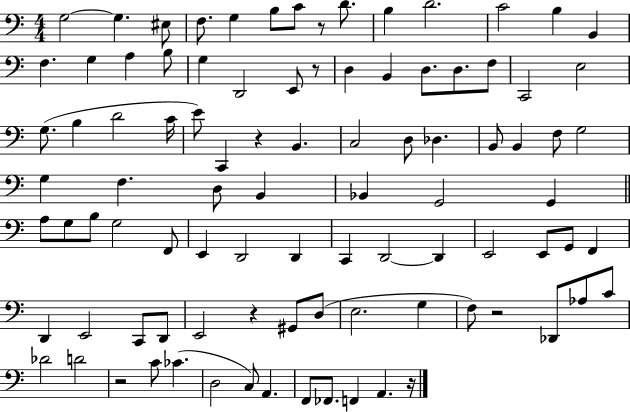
G3/h G3/q. E#3/e F3/e. G3/q B3/e C4/e R/e D4/e. B3/q D4/h. C4/h B3/q B2/q F3/q. G3/q A3/q B3/e G3/q D2/h E2/e R/e D3/q B2/q D3/e. D3/e. F3/e C2/h E3/h G3/e. B3/q D4/h C4/s E4/e C2/q R/q B2/q. C3/h D3/e Db3/q. B2/e B2/q F3/e G3/h G3/q F3/q. D3/e B2/q Bb2/q G2/h G2/q A3/e G3/e B3/e G3/h F2/e E2/q D2/h D2/q C2/q D2/h D2/q E2/h E2/e G2/e F2/q D2/q E2/h C2/e D2/e E2/h R/q G#2/e D3/e E3/h. G3/q F3/e R/h Db2/e Ab3/e C4/e Db4/h D4/h R/h C4/e Cb4/q. D3/h C3/e A2/q. F2/e Fb2/e. F2/q A2/q. R/s